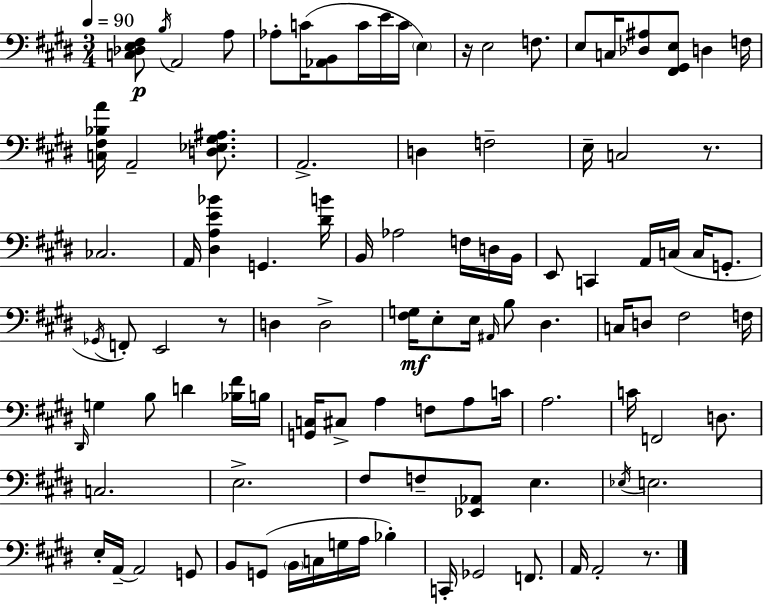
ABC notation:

X:1
T:
M:3/4
L:1/8
Q:1/4=90
K:E clef=bass
!p![=C,_D,E,F,] {/B,/2} A,,4 A, | ._A, (=C/2 [_A,,B,,] =C/2 E/2 =C/2 E,2) | z/2 E,4 =F,3/2 | E, =C,/2 [_D,^A,] [F,,G,,E,] =D,2 =F,/2 |
[=C,F,_B,A]/2 !tenuto!A,,4 [=D,_E,G,^A,]3/2 | !accent!A,,6 | =D,2 !tenuto!=F,4 | !tenuto!E,/2 =C,4 z3/2 |
_C,6 | A,,/2 [D,A,E_B]2 =G,,3 [D=B]/2 | B,,/2 _A,4 =F,/2 =D,/2 B,,/2 | E,, =C,,2 A,,/2 (=C,/2 =C,/2 .=G,,3/2 |
{/_G,,/2} .=F,,) E,,4 z | =D,2 !accent!=D,4 | !mf![F,=G,]/2 .E, E,/2 {^A,,/2} B, D,3 | =C,/2 =D, F,4 =F,/2 |
{D,,/2} =G,2 B, =D2 [_B,F]/2 =B,/2 | [=G,,=C,]/2 !accent!^C, A,2 =F, A, =C/2 | A,6 | =C/2 =F,,4 =D,3/2 |
=C,6 | !accent!E,6 | F, !tenuto!=F, [_E,,_A,,] =E,3 | {/_E,/2} =E,6 |
.E,/2 !tenuto!A,,/2- A,,4 =G,, | B,, (=G,, B,,/2 =C,/2 =G,/2 A,/2 ._B,2) | .=C,,/2 _G,,4 =F,,3/2 | A,,/2 .A,,4 z3/2 |]